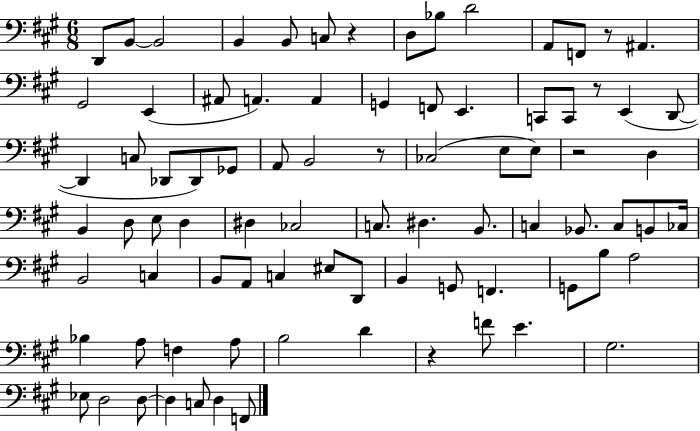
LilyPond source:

{
  \clef bass
  \numericTimeSignature
  \time 6/8
  \key a \major
  d,8 b,8~ b,2 | b,4 b,8 c8 r4 | d8 bes8 d'2 | a,8 f,8 r8 ais,4. | \break gis,2 e,4( | ais,8 a,4.) a,4 | g,4 f,8 e,4. | c,8 c,8 r8 e,4( d,8~ | \break d,4 c8 des,8 des,8) ges,8 | a,8 b,2 r8 | ces2( e8 e8) | r2 d4 | \break b,4 d8 e8 d4 | dis4 ces2 | c8. dis4. b,8. | c4 bes,8. c8 b,8 ces16 | \break b,2 c4 | b,8 a,8 c4 eis8 d,8 | b,4 g,8 f,4. | g,8 b8 a2 | \break bes4 a8 f4 a8 | b2 d'4 | r4 f'8 e'4. | gis2. | \break ees8 d2 d8~ | d4 c8 d4 f,8 | \bar "|."
}